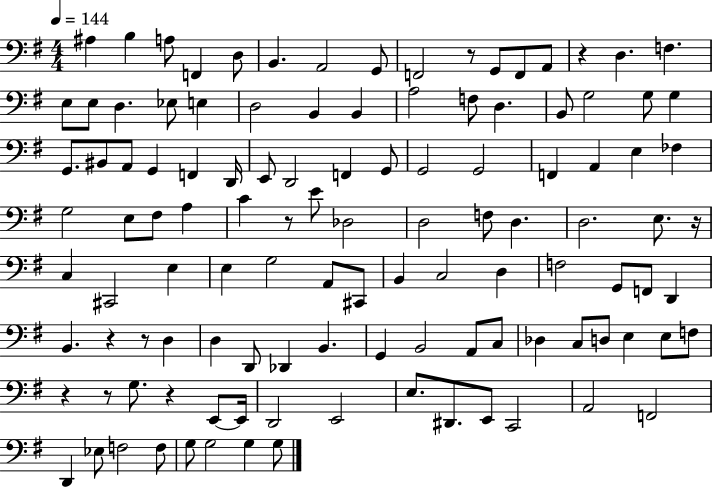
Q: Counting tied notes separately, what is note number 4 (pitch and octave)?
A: F2